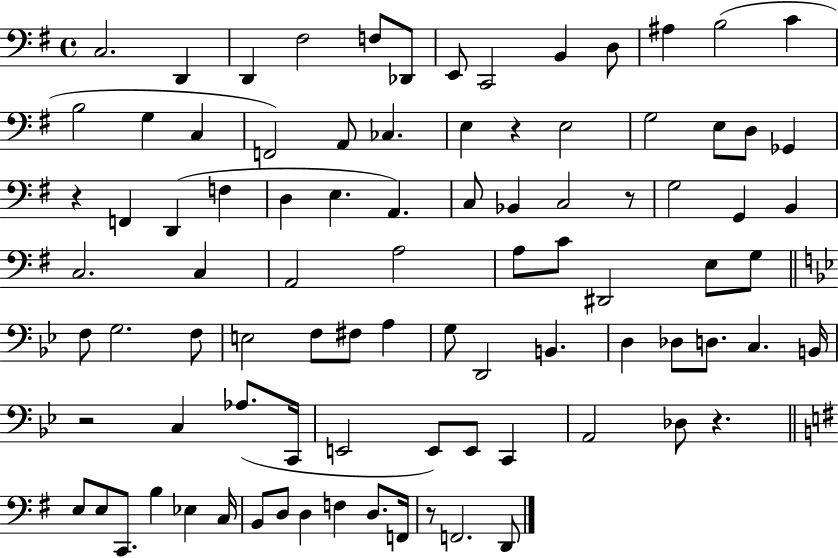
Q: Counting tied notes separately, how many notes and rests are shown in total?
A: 90